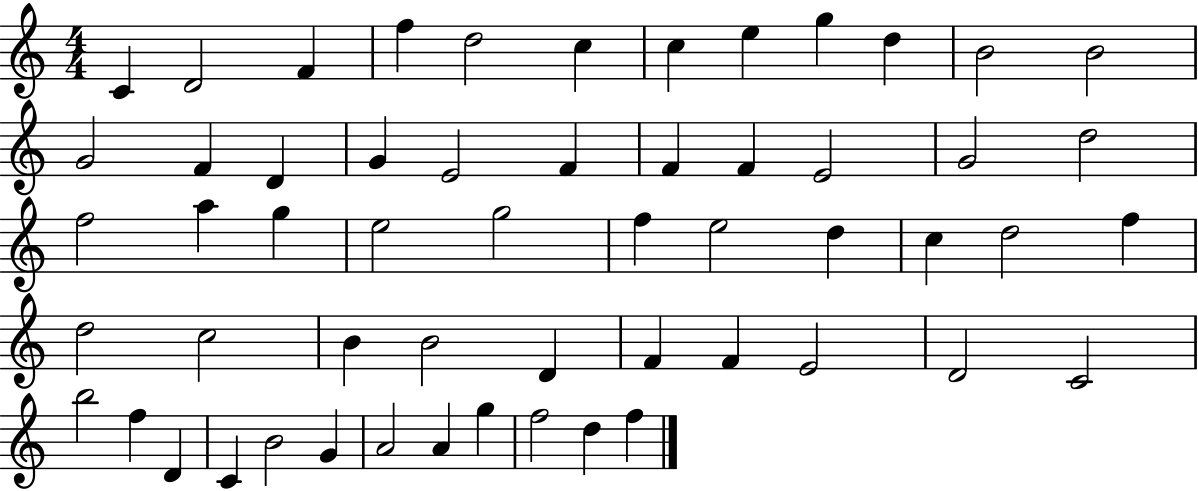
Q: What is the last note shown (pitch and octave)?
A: F5